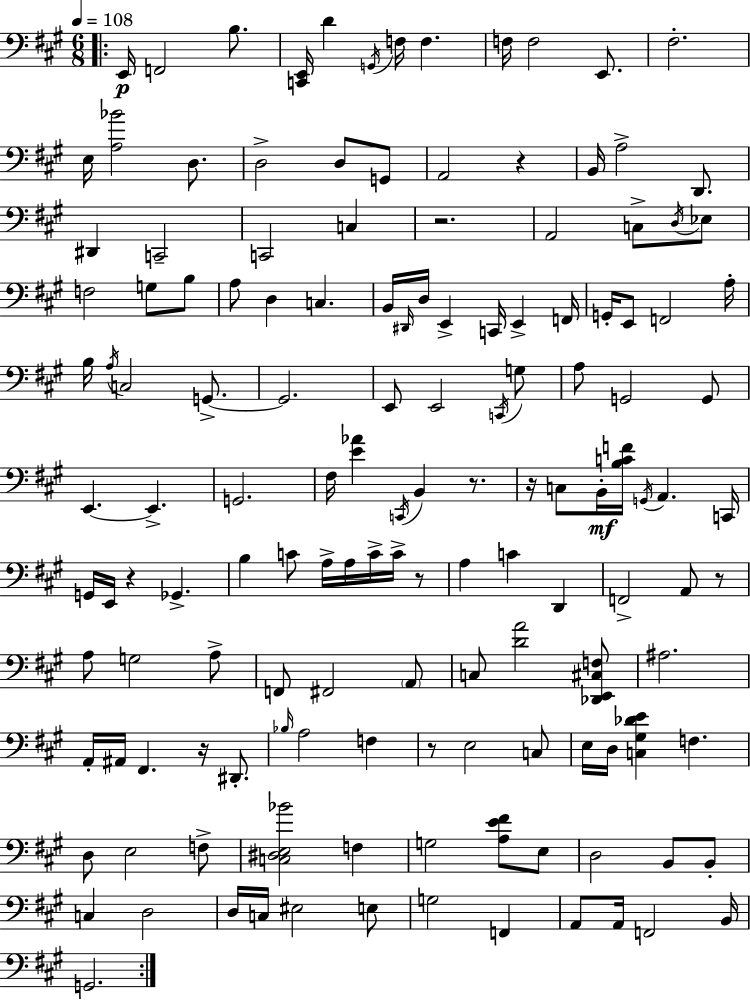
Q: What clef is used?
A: bass